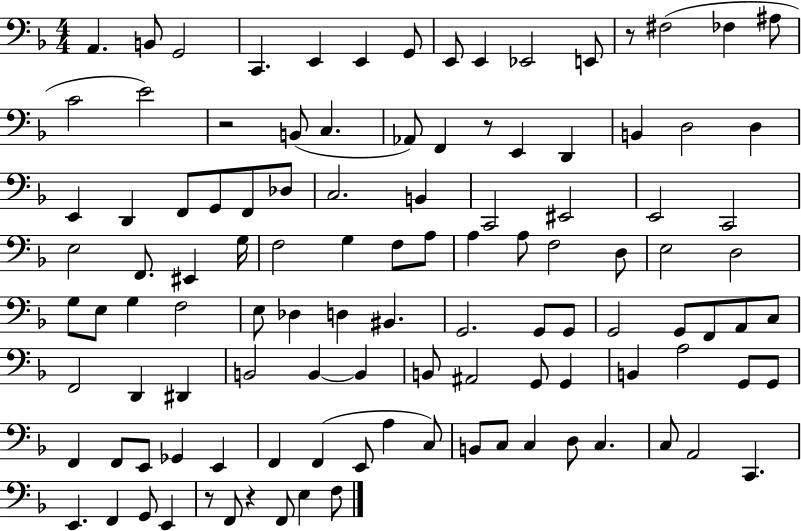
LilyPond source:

{
  \clef bass
  \numericTimeSignature
  \time 4/4
  \key f \major
  a,4. b,8 g,2 | c,4. e,4 e,4 g,8 | e,8 e,4 ees,2 e,8 | r8 fis2( fes4 ais8 | \break c'2 e'2) | r2 b,8( c4. | aes,8) f,4 r8 e,4 d,4 | b,4 d2 d4 | \break e,4 d,4 f,8 g,8 f,8 des8 | c2. b,4 | c,2 eis,2 | e,2 c,2 | \break e2 f,8. eis,4 g16 | f2 g4 f8 a8 | a4 a8 f2 d8 | e2 d2 | \break g8 e8 g4 f2 | e8 des4 d4 bis,4. | g,2. g,8 g,8 | g,2 g,8 f,8 a,8 c8 | \break f,2 d,4 dis,4 | b,2 b,4~ b,4 | b,8 ais,2 g,8 g,4 | b,4 a2 g,8 g,8 | \break f,4 f,8 e,8 ges,4 e,4 | f,4 f,4( e,8 a4 c8) | b,8 c8 c4 d8 c4. | c8 a,2 c,4. | \break e,4. f,4 g,8 e,4 | r8 f,8 r4 f,8 e4 f8 | \bar "|."
}